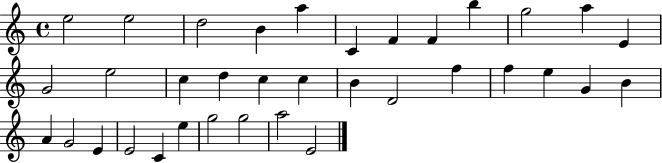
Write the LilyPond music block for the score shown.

{
  \clef treble
  \time 4/4
  \defaultTimeSignature
  \key c \major
  e''2 e''2 | d''2 b'4 a''4 | c'4 f'4 f'4 b''4 | g''2 a''4 e'4 | \break g'2 e''2 | c''4 d''4 c''4 c''4 | b'4 d'2 f''4 | f''4 e''4 g'4 b'4 | \break a'4 g'2 e'4 | e'2 c'4 e''4 | g''2 g''2 | a''2 e'2 | \break \bar "|."
}